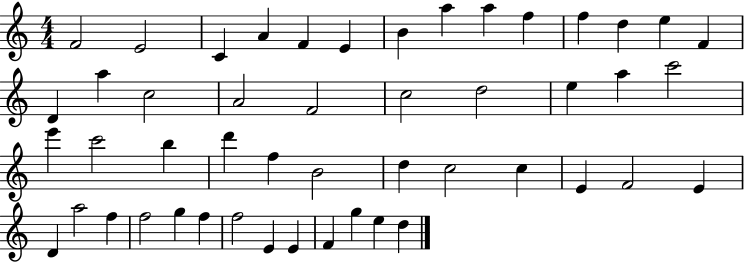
{
  \clef treble
  \numericTimeSignature
  \time 4/4
  \key c \major
  f'2 e'2 | c'4 a'4 f'4 e'4 | b'4 a''4 a''4 f''4 | f''4 d''4 e''4 f'4 | \break d'4 a''4 c''2 | a'2 f'2 | c''2 d''2 | e''4 a''4 c'''2 | \break e'''4 c'''2 b''4 | d'''4 f''4 b'2 | d''4 c''2 c''4 | e'4 f'2 e'4 | \break d'4 a''2 f''4 | f''2 g''4 f''4 | f''2 e'4 e'4 | f'4 g''4 e''4 d''4 | \break \bar "|."
}